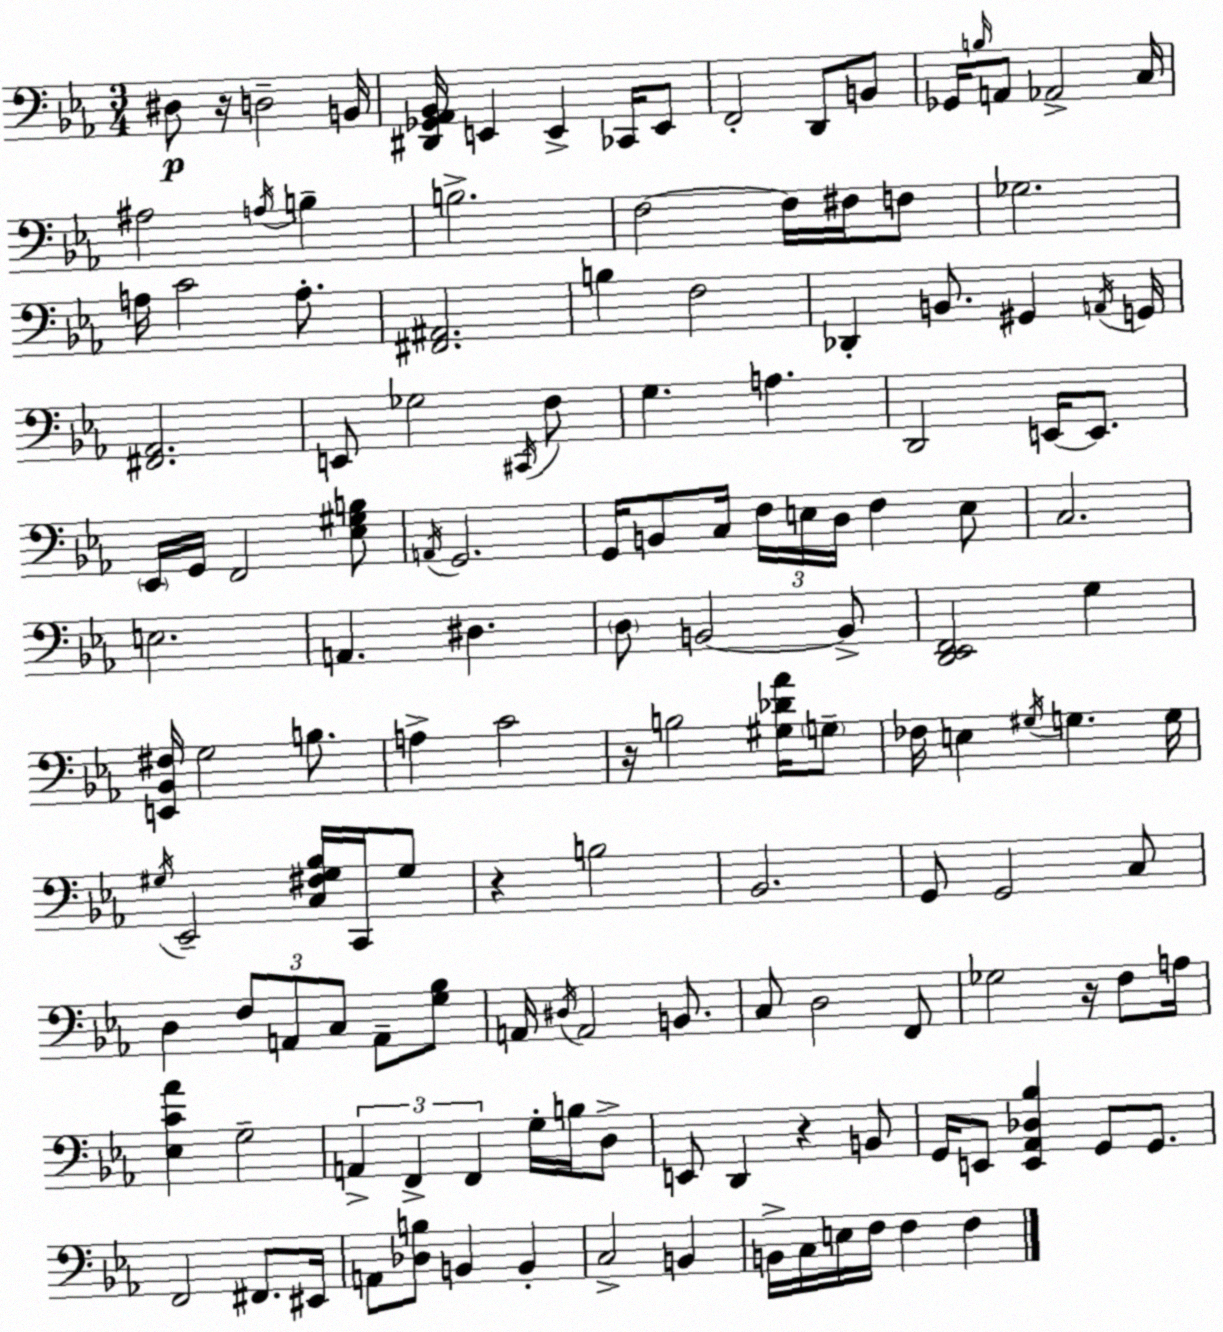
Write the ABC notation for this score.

X:1
T:
M:3/4
L:1/8
K:Eb clef=bass
!p!^D, z/2 !tenuto!=D,4 =B,,/2 | [^D,,_G,,A,,B,,]/2 =E,,2 !accent!=E,,2 _C,,/2 =E,, | .F,,4 D,, =B,, | _G,,/2 {=B,/2} =A,, !accent!_A,,4 C,/2 |
^A,4 {/=A,/2} !tenuto!=B,2 | !accent!=B,6 | F,4- F,/2 ^F,/2 =F, | _G,6 |
=A,/2 C4 .=A,3/2 | [^F,,^A,,]6 | =B,2 F,4 | ._D,,2 =B,,3/2 ^G,,2 {/=A,,/2} =G,,/2 |
[^F,,A,,]6 | =E,, _G,4 {/^C,,/2} F, | G,3 =A,3 | D,,4 =E,,/2- =E,,3/2 |
E,,/2 G,,/2 F,,4 [E,^G,=B,] | {/=A,,/2} G,,6 | G,,/2 =B,, C,/2 (3F,/2 =E,/2 D,/2 F,2 =E, | C,6 |
=E,6 | =A,,3 ^D,3 | D, =B,,4- !accent!=B,, | [D,,E,,F,,]4 G,2 |
[=E,,B,,^F,]/2 G,4 =B,3/2 | !accent!=A,2 C4 | z/2 =B,4 [^G,_DA]/2 !tenuto!=G, | _F,/2 =E,2 {/^G,/2} =G,3 =G,/2 |
{/^G,/2} !tenuto!E,,4 [C,^F,^G,B,]/2 C,,/2 ^G, | z2 =B,4 | B,,6 | G,, G,,4 C, |
D,2 (3F, =A,, C, !tenuto!=A,, [G,B,] | =A,,/2 {/^D,/2} =A,,4 =B,,3/2 | C, D,4 F,, | _G,4 z/2 F, =A,/2 |
[E,CA]2 !tenuto!G,4 | (3!accent!=A,,2 !accent!F,,2 F,,2 .G,/2 =B,/2 !accent!D, | =E,, D,,2 z2 =B,, | G,,/2 =E,, [=E,,A,,_D,B,]2 G,, G,,3/2 |
F,,4 ^F,,3/2 ^E,,/2 | =A,, [_D,=B,] =B,,2 .=B,,2 | !accent!C,4 =B,,2 | !accent!=B,,/2 C,/2 =E,/2 F,/2 F,2 F,2 |]